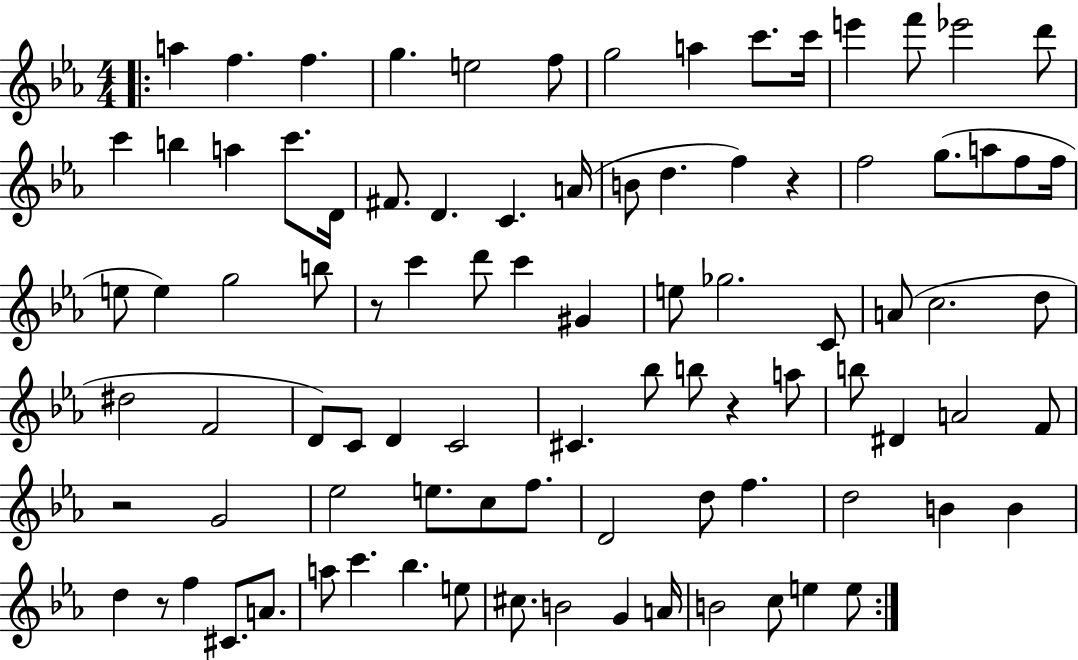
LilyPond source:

{
  \clef treble
  \numericTimeSignature
  \time 4/4
  \key ees \major
  \repeat volta 2 { \bar ".|:" a''4 f''4. f''4. | g''4. e''2 f''8 | g''2 a''4 c'''8. c'''16 | e'''4 f'''8 ees'''2 d'''8 | \break c'''4 b''4 a''4 c'''8. d'16 | fis'8. d'4. c'4. a'16( | b'8 d''4. f''4) r4 | f''2 g''8.( a''8 f''8 f''16 | \break e''8 e''4) g''2 b''8 | r8 c'''4 d'''8 c'''4 gis'4 | e''8 ges''2. c'8 | a'8( c''2. d''8 | \break dis''2 f'2 | d'8) c'8 d'4 c'2 | cis'4. bes''8 b''8 r4 a''8 | b''8 dis'4 a'2 f'8 | \break r2 g'2 | ees''2 e''8. c''8 f''8. | d'2 d''8 f''4. | d''2 b'4 b'4 | \break d''4 r8 f''4 cis'8. a'8. | a''8 c'''4. bes''4. e''8 | cis''8. b'2 g'4 a'16 | b'2 c''8 e''4 e''8 | \break }
}